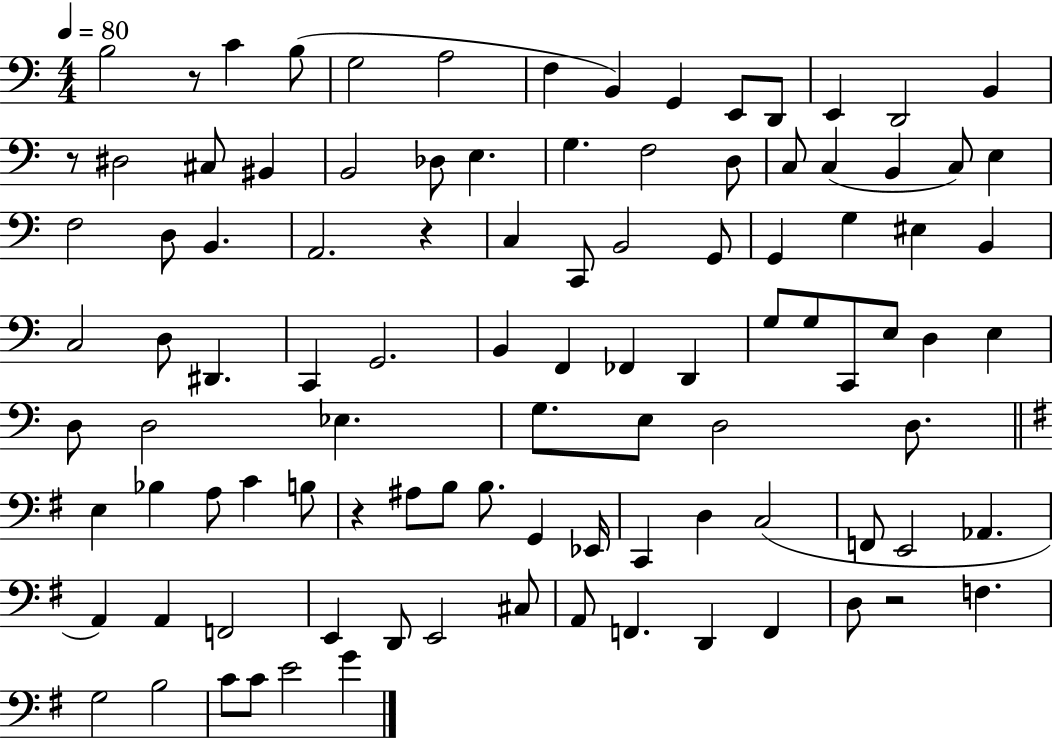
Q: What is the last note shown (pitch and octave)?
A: G4